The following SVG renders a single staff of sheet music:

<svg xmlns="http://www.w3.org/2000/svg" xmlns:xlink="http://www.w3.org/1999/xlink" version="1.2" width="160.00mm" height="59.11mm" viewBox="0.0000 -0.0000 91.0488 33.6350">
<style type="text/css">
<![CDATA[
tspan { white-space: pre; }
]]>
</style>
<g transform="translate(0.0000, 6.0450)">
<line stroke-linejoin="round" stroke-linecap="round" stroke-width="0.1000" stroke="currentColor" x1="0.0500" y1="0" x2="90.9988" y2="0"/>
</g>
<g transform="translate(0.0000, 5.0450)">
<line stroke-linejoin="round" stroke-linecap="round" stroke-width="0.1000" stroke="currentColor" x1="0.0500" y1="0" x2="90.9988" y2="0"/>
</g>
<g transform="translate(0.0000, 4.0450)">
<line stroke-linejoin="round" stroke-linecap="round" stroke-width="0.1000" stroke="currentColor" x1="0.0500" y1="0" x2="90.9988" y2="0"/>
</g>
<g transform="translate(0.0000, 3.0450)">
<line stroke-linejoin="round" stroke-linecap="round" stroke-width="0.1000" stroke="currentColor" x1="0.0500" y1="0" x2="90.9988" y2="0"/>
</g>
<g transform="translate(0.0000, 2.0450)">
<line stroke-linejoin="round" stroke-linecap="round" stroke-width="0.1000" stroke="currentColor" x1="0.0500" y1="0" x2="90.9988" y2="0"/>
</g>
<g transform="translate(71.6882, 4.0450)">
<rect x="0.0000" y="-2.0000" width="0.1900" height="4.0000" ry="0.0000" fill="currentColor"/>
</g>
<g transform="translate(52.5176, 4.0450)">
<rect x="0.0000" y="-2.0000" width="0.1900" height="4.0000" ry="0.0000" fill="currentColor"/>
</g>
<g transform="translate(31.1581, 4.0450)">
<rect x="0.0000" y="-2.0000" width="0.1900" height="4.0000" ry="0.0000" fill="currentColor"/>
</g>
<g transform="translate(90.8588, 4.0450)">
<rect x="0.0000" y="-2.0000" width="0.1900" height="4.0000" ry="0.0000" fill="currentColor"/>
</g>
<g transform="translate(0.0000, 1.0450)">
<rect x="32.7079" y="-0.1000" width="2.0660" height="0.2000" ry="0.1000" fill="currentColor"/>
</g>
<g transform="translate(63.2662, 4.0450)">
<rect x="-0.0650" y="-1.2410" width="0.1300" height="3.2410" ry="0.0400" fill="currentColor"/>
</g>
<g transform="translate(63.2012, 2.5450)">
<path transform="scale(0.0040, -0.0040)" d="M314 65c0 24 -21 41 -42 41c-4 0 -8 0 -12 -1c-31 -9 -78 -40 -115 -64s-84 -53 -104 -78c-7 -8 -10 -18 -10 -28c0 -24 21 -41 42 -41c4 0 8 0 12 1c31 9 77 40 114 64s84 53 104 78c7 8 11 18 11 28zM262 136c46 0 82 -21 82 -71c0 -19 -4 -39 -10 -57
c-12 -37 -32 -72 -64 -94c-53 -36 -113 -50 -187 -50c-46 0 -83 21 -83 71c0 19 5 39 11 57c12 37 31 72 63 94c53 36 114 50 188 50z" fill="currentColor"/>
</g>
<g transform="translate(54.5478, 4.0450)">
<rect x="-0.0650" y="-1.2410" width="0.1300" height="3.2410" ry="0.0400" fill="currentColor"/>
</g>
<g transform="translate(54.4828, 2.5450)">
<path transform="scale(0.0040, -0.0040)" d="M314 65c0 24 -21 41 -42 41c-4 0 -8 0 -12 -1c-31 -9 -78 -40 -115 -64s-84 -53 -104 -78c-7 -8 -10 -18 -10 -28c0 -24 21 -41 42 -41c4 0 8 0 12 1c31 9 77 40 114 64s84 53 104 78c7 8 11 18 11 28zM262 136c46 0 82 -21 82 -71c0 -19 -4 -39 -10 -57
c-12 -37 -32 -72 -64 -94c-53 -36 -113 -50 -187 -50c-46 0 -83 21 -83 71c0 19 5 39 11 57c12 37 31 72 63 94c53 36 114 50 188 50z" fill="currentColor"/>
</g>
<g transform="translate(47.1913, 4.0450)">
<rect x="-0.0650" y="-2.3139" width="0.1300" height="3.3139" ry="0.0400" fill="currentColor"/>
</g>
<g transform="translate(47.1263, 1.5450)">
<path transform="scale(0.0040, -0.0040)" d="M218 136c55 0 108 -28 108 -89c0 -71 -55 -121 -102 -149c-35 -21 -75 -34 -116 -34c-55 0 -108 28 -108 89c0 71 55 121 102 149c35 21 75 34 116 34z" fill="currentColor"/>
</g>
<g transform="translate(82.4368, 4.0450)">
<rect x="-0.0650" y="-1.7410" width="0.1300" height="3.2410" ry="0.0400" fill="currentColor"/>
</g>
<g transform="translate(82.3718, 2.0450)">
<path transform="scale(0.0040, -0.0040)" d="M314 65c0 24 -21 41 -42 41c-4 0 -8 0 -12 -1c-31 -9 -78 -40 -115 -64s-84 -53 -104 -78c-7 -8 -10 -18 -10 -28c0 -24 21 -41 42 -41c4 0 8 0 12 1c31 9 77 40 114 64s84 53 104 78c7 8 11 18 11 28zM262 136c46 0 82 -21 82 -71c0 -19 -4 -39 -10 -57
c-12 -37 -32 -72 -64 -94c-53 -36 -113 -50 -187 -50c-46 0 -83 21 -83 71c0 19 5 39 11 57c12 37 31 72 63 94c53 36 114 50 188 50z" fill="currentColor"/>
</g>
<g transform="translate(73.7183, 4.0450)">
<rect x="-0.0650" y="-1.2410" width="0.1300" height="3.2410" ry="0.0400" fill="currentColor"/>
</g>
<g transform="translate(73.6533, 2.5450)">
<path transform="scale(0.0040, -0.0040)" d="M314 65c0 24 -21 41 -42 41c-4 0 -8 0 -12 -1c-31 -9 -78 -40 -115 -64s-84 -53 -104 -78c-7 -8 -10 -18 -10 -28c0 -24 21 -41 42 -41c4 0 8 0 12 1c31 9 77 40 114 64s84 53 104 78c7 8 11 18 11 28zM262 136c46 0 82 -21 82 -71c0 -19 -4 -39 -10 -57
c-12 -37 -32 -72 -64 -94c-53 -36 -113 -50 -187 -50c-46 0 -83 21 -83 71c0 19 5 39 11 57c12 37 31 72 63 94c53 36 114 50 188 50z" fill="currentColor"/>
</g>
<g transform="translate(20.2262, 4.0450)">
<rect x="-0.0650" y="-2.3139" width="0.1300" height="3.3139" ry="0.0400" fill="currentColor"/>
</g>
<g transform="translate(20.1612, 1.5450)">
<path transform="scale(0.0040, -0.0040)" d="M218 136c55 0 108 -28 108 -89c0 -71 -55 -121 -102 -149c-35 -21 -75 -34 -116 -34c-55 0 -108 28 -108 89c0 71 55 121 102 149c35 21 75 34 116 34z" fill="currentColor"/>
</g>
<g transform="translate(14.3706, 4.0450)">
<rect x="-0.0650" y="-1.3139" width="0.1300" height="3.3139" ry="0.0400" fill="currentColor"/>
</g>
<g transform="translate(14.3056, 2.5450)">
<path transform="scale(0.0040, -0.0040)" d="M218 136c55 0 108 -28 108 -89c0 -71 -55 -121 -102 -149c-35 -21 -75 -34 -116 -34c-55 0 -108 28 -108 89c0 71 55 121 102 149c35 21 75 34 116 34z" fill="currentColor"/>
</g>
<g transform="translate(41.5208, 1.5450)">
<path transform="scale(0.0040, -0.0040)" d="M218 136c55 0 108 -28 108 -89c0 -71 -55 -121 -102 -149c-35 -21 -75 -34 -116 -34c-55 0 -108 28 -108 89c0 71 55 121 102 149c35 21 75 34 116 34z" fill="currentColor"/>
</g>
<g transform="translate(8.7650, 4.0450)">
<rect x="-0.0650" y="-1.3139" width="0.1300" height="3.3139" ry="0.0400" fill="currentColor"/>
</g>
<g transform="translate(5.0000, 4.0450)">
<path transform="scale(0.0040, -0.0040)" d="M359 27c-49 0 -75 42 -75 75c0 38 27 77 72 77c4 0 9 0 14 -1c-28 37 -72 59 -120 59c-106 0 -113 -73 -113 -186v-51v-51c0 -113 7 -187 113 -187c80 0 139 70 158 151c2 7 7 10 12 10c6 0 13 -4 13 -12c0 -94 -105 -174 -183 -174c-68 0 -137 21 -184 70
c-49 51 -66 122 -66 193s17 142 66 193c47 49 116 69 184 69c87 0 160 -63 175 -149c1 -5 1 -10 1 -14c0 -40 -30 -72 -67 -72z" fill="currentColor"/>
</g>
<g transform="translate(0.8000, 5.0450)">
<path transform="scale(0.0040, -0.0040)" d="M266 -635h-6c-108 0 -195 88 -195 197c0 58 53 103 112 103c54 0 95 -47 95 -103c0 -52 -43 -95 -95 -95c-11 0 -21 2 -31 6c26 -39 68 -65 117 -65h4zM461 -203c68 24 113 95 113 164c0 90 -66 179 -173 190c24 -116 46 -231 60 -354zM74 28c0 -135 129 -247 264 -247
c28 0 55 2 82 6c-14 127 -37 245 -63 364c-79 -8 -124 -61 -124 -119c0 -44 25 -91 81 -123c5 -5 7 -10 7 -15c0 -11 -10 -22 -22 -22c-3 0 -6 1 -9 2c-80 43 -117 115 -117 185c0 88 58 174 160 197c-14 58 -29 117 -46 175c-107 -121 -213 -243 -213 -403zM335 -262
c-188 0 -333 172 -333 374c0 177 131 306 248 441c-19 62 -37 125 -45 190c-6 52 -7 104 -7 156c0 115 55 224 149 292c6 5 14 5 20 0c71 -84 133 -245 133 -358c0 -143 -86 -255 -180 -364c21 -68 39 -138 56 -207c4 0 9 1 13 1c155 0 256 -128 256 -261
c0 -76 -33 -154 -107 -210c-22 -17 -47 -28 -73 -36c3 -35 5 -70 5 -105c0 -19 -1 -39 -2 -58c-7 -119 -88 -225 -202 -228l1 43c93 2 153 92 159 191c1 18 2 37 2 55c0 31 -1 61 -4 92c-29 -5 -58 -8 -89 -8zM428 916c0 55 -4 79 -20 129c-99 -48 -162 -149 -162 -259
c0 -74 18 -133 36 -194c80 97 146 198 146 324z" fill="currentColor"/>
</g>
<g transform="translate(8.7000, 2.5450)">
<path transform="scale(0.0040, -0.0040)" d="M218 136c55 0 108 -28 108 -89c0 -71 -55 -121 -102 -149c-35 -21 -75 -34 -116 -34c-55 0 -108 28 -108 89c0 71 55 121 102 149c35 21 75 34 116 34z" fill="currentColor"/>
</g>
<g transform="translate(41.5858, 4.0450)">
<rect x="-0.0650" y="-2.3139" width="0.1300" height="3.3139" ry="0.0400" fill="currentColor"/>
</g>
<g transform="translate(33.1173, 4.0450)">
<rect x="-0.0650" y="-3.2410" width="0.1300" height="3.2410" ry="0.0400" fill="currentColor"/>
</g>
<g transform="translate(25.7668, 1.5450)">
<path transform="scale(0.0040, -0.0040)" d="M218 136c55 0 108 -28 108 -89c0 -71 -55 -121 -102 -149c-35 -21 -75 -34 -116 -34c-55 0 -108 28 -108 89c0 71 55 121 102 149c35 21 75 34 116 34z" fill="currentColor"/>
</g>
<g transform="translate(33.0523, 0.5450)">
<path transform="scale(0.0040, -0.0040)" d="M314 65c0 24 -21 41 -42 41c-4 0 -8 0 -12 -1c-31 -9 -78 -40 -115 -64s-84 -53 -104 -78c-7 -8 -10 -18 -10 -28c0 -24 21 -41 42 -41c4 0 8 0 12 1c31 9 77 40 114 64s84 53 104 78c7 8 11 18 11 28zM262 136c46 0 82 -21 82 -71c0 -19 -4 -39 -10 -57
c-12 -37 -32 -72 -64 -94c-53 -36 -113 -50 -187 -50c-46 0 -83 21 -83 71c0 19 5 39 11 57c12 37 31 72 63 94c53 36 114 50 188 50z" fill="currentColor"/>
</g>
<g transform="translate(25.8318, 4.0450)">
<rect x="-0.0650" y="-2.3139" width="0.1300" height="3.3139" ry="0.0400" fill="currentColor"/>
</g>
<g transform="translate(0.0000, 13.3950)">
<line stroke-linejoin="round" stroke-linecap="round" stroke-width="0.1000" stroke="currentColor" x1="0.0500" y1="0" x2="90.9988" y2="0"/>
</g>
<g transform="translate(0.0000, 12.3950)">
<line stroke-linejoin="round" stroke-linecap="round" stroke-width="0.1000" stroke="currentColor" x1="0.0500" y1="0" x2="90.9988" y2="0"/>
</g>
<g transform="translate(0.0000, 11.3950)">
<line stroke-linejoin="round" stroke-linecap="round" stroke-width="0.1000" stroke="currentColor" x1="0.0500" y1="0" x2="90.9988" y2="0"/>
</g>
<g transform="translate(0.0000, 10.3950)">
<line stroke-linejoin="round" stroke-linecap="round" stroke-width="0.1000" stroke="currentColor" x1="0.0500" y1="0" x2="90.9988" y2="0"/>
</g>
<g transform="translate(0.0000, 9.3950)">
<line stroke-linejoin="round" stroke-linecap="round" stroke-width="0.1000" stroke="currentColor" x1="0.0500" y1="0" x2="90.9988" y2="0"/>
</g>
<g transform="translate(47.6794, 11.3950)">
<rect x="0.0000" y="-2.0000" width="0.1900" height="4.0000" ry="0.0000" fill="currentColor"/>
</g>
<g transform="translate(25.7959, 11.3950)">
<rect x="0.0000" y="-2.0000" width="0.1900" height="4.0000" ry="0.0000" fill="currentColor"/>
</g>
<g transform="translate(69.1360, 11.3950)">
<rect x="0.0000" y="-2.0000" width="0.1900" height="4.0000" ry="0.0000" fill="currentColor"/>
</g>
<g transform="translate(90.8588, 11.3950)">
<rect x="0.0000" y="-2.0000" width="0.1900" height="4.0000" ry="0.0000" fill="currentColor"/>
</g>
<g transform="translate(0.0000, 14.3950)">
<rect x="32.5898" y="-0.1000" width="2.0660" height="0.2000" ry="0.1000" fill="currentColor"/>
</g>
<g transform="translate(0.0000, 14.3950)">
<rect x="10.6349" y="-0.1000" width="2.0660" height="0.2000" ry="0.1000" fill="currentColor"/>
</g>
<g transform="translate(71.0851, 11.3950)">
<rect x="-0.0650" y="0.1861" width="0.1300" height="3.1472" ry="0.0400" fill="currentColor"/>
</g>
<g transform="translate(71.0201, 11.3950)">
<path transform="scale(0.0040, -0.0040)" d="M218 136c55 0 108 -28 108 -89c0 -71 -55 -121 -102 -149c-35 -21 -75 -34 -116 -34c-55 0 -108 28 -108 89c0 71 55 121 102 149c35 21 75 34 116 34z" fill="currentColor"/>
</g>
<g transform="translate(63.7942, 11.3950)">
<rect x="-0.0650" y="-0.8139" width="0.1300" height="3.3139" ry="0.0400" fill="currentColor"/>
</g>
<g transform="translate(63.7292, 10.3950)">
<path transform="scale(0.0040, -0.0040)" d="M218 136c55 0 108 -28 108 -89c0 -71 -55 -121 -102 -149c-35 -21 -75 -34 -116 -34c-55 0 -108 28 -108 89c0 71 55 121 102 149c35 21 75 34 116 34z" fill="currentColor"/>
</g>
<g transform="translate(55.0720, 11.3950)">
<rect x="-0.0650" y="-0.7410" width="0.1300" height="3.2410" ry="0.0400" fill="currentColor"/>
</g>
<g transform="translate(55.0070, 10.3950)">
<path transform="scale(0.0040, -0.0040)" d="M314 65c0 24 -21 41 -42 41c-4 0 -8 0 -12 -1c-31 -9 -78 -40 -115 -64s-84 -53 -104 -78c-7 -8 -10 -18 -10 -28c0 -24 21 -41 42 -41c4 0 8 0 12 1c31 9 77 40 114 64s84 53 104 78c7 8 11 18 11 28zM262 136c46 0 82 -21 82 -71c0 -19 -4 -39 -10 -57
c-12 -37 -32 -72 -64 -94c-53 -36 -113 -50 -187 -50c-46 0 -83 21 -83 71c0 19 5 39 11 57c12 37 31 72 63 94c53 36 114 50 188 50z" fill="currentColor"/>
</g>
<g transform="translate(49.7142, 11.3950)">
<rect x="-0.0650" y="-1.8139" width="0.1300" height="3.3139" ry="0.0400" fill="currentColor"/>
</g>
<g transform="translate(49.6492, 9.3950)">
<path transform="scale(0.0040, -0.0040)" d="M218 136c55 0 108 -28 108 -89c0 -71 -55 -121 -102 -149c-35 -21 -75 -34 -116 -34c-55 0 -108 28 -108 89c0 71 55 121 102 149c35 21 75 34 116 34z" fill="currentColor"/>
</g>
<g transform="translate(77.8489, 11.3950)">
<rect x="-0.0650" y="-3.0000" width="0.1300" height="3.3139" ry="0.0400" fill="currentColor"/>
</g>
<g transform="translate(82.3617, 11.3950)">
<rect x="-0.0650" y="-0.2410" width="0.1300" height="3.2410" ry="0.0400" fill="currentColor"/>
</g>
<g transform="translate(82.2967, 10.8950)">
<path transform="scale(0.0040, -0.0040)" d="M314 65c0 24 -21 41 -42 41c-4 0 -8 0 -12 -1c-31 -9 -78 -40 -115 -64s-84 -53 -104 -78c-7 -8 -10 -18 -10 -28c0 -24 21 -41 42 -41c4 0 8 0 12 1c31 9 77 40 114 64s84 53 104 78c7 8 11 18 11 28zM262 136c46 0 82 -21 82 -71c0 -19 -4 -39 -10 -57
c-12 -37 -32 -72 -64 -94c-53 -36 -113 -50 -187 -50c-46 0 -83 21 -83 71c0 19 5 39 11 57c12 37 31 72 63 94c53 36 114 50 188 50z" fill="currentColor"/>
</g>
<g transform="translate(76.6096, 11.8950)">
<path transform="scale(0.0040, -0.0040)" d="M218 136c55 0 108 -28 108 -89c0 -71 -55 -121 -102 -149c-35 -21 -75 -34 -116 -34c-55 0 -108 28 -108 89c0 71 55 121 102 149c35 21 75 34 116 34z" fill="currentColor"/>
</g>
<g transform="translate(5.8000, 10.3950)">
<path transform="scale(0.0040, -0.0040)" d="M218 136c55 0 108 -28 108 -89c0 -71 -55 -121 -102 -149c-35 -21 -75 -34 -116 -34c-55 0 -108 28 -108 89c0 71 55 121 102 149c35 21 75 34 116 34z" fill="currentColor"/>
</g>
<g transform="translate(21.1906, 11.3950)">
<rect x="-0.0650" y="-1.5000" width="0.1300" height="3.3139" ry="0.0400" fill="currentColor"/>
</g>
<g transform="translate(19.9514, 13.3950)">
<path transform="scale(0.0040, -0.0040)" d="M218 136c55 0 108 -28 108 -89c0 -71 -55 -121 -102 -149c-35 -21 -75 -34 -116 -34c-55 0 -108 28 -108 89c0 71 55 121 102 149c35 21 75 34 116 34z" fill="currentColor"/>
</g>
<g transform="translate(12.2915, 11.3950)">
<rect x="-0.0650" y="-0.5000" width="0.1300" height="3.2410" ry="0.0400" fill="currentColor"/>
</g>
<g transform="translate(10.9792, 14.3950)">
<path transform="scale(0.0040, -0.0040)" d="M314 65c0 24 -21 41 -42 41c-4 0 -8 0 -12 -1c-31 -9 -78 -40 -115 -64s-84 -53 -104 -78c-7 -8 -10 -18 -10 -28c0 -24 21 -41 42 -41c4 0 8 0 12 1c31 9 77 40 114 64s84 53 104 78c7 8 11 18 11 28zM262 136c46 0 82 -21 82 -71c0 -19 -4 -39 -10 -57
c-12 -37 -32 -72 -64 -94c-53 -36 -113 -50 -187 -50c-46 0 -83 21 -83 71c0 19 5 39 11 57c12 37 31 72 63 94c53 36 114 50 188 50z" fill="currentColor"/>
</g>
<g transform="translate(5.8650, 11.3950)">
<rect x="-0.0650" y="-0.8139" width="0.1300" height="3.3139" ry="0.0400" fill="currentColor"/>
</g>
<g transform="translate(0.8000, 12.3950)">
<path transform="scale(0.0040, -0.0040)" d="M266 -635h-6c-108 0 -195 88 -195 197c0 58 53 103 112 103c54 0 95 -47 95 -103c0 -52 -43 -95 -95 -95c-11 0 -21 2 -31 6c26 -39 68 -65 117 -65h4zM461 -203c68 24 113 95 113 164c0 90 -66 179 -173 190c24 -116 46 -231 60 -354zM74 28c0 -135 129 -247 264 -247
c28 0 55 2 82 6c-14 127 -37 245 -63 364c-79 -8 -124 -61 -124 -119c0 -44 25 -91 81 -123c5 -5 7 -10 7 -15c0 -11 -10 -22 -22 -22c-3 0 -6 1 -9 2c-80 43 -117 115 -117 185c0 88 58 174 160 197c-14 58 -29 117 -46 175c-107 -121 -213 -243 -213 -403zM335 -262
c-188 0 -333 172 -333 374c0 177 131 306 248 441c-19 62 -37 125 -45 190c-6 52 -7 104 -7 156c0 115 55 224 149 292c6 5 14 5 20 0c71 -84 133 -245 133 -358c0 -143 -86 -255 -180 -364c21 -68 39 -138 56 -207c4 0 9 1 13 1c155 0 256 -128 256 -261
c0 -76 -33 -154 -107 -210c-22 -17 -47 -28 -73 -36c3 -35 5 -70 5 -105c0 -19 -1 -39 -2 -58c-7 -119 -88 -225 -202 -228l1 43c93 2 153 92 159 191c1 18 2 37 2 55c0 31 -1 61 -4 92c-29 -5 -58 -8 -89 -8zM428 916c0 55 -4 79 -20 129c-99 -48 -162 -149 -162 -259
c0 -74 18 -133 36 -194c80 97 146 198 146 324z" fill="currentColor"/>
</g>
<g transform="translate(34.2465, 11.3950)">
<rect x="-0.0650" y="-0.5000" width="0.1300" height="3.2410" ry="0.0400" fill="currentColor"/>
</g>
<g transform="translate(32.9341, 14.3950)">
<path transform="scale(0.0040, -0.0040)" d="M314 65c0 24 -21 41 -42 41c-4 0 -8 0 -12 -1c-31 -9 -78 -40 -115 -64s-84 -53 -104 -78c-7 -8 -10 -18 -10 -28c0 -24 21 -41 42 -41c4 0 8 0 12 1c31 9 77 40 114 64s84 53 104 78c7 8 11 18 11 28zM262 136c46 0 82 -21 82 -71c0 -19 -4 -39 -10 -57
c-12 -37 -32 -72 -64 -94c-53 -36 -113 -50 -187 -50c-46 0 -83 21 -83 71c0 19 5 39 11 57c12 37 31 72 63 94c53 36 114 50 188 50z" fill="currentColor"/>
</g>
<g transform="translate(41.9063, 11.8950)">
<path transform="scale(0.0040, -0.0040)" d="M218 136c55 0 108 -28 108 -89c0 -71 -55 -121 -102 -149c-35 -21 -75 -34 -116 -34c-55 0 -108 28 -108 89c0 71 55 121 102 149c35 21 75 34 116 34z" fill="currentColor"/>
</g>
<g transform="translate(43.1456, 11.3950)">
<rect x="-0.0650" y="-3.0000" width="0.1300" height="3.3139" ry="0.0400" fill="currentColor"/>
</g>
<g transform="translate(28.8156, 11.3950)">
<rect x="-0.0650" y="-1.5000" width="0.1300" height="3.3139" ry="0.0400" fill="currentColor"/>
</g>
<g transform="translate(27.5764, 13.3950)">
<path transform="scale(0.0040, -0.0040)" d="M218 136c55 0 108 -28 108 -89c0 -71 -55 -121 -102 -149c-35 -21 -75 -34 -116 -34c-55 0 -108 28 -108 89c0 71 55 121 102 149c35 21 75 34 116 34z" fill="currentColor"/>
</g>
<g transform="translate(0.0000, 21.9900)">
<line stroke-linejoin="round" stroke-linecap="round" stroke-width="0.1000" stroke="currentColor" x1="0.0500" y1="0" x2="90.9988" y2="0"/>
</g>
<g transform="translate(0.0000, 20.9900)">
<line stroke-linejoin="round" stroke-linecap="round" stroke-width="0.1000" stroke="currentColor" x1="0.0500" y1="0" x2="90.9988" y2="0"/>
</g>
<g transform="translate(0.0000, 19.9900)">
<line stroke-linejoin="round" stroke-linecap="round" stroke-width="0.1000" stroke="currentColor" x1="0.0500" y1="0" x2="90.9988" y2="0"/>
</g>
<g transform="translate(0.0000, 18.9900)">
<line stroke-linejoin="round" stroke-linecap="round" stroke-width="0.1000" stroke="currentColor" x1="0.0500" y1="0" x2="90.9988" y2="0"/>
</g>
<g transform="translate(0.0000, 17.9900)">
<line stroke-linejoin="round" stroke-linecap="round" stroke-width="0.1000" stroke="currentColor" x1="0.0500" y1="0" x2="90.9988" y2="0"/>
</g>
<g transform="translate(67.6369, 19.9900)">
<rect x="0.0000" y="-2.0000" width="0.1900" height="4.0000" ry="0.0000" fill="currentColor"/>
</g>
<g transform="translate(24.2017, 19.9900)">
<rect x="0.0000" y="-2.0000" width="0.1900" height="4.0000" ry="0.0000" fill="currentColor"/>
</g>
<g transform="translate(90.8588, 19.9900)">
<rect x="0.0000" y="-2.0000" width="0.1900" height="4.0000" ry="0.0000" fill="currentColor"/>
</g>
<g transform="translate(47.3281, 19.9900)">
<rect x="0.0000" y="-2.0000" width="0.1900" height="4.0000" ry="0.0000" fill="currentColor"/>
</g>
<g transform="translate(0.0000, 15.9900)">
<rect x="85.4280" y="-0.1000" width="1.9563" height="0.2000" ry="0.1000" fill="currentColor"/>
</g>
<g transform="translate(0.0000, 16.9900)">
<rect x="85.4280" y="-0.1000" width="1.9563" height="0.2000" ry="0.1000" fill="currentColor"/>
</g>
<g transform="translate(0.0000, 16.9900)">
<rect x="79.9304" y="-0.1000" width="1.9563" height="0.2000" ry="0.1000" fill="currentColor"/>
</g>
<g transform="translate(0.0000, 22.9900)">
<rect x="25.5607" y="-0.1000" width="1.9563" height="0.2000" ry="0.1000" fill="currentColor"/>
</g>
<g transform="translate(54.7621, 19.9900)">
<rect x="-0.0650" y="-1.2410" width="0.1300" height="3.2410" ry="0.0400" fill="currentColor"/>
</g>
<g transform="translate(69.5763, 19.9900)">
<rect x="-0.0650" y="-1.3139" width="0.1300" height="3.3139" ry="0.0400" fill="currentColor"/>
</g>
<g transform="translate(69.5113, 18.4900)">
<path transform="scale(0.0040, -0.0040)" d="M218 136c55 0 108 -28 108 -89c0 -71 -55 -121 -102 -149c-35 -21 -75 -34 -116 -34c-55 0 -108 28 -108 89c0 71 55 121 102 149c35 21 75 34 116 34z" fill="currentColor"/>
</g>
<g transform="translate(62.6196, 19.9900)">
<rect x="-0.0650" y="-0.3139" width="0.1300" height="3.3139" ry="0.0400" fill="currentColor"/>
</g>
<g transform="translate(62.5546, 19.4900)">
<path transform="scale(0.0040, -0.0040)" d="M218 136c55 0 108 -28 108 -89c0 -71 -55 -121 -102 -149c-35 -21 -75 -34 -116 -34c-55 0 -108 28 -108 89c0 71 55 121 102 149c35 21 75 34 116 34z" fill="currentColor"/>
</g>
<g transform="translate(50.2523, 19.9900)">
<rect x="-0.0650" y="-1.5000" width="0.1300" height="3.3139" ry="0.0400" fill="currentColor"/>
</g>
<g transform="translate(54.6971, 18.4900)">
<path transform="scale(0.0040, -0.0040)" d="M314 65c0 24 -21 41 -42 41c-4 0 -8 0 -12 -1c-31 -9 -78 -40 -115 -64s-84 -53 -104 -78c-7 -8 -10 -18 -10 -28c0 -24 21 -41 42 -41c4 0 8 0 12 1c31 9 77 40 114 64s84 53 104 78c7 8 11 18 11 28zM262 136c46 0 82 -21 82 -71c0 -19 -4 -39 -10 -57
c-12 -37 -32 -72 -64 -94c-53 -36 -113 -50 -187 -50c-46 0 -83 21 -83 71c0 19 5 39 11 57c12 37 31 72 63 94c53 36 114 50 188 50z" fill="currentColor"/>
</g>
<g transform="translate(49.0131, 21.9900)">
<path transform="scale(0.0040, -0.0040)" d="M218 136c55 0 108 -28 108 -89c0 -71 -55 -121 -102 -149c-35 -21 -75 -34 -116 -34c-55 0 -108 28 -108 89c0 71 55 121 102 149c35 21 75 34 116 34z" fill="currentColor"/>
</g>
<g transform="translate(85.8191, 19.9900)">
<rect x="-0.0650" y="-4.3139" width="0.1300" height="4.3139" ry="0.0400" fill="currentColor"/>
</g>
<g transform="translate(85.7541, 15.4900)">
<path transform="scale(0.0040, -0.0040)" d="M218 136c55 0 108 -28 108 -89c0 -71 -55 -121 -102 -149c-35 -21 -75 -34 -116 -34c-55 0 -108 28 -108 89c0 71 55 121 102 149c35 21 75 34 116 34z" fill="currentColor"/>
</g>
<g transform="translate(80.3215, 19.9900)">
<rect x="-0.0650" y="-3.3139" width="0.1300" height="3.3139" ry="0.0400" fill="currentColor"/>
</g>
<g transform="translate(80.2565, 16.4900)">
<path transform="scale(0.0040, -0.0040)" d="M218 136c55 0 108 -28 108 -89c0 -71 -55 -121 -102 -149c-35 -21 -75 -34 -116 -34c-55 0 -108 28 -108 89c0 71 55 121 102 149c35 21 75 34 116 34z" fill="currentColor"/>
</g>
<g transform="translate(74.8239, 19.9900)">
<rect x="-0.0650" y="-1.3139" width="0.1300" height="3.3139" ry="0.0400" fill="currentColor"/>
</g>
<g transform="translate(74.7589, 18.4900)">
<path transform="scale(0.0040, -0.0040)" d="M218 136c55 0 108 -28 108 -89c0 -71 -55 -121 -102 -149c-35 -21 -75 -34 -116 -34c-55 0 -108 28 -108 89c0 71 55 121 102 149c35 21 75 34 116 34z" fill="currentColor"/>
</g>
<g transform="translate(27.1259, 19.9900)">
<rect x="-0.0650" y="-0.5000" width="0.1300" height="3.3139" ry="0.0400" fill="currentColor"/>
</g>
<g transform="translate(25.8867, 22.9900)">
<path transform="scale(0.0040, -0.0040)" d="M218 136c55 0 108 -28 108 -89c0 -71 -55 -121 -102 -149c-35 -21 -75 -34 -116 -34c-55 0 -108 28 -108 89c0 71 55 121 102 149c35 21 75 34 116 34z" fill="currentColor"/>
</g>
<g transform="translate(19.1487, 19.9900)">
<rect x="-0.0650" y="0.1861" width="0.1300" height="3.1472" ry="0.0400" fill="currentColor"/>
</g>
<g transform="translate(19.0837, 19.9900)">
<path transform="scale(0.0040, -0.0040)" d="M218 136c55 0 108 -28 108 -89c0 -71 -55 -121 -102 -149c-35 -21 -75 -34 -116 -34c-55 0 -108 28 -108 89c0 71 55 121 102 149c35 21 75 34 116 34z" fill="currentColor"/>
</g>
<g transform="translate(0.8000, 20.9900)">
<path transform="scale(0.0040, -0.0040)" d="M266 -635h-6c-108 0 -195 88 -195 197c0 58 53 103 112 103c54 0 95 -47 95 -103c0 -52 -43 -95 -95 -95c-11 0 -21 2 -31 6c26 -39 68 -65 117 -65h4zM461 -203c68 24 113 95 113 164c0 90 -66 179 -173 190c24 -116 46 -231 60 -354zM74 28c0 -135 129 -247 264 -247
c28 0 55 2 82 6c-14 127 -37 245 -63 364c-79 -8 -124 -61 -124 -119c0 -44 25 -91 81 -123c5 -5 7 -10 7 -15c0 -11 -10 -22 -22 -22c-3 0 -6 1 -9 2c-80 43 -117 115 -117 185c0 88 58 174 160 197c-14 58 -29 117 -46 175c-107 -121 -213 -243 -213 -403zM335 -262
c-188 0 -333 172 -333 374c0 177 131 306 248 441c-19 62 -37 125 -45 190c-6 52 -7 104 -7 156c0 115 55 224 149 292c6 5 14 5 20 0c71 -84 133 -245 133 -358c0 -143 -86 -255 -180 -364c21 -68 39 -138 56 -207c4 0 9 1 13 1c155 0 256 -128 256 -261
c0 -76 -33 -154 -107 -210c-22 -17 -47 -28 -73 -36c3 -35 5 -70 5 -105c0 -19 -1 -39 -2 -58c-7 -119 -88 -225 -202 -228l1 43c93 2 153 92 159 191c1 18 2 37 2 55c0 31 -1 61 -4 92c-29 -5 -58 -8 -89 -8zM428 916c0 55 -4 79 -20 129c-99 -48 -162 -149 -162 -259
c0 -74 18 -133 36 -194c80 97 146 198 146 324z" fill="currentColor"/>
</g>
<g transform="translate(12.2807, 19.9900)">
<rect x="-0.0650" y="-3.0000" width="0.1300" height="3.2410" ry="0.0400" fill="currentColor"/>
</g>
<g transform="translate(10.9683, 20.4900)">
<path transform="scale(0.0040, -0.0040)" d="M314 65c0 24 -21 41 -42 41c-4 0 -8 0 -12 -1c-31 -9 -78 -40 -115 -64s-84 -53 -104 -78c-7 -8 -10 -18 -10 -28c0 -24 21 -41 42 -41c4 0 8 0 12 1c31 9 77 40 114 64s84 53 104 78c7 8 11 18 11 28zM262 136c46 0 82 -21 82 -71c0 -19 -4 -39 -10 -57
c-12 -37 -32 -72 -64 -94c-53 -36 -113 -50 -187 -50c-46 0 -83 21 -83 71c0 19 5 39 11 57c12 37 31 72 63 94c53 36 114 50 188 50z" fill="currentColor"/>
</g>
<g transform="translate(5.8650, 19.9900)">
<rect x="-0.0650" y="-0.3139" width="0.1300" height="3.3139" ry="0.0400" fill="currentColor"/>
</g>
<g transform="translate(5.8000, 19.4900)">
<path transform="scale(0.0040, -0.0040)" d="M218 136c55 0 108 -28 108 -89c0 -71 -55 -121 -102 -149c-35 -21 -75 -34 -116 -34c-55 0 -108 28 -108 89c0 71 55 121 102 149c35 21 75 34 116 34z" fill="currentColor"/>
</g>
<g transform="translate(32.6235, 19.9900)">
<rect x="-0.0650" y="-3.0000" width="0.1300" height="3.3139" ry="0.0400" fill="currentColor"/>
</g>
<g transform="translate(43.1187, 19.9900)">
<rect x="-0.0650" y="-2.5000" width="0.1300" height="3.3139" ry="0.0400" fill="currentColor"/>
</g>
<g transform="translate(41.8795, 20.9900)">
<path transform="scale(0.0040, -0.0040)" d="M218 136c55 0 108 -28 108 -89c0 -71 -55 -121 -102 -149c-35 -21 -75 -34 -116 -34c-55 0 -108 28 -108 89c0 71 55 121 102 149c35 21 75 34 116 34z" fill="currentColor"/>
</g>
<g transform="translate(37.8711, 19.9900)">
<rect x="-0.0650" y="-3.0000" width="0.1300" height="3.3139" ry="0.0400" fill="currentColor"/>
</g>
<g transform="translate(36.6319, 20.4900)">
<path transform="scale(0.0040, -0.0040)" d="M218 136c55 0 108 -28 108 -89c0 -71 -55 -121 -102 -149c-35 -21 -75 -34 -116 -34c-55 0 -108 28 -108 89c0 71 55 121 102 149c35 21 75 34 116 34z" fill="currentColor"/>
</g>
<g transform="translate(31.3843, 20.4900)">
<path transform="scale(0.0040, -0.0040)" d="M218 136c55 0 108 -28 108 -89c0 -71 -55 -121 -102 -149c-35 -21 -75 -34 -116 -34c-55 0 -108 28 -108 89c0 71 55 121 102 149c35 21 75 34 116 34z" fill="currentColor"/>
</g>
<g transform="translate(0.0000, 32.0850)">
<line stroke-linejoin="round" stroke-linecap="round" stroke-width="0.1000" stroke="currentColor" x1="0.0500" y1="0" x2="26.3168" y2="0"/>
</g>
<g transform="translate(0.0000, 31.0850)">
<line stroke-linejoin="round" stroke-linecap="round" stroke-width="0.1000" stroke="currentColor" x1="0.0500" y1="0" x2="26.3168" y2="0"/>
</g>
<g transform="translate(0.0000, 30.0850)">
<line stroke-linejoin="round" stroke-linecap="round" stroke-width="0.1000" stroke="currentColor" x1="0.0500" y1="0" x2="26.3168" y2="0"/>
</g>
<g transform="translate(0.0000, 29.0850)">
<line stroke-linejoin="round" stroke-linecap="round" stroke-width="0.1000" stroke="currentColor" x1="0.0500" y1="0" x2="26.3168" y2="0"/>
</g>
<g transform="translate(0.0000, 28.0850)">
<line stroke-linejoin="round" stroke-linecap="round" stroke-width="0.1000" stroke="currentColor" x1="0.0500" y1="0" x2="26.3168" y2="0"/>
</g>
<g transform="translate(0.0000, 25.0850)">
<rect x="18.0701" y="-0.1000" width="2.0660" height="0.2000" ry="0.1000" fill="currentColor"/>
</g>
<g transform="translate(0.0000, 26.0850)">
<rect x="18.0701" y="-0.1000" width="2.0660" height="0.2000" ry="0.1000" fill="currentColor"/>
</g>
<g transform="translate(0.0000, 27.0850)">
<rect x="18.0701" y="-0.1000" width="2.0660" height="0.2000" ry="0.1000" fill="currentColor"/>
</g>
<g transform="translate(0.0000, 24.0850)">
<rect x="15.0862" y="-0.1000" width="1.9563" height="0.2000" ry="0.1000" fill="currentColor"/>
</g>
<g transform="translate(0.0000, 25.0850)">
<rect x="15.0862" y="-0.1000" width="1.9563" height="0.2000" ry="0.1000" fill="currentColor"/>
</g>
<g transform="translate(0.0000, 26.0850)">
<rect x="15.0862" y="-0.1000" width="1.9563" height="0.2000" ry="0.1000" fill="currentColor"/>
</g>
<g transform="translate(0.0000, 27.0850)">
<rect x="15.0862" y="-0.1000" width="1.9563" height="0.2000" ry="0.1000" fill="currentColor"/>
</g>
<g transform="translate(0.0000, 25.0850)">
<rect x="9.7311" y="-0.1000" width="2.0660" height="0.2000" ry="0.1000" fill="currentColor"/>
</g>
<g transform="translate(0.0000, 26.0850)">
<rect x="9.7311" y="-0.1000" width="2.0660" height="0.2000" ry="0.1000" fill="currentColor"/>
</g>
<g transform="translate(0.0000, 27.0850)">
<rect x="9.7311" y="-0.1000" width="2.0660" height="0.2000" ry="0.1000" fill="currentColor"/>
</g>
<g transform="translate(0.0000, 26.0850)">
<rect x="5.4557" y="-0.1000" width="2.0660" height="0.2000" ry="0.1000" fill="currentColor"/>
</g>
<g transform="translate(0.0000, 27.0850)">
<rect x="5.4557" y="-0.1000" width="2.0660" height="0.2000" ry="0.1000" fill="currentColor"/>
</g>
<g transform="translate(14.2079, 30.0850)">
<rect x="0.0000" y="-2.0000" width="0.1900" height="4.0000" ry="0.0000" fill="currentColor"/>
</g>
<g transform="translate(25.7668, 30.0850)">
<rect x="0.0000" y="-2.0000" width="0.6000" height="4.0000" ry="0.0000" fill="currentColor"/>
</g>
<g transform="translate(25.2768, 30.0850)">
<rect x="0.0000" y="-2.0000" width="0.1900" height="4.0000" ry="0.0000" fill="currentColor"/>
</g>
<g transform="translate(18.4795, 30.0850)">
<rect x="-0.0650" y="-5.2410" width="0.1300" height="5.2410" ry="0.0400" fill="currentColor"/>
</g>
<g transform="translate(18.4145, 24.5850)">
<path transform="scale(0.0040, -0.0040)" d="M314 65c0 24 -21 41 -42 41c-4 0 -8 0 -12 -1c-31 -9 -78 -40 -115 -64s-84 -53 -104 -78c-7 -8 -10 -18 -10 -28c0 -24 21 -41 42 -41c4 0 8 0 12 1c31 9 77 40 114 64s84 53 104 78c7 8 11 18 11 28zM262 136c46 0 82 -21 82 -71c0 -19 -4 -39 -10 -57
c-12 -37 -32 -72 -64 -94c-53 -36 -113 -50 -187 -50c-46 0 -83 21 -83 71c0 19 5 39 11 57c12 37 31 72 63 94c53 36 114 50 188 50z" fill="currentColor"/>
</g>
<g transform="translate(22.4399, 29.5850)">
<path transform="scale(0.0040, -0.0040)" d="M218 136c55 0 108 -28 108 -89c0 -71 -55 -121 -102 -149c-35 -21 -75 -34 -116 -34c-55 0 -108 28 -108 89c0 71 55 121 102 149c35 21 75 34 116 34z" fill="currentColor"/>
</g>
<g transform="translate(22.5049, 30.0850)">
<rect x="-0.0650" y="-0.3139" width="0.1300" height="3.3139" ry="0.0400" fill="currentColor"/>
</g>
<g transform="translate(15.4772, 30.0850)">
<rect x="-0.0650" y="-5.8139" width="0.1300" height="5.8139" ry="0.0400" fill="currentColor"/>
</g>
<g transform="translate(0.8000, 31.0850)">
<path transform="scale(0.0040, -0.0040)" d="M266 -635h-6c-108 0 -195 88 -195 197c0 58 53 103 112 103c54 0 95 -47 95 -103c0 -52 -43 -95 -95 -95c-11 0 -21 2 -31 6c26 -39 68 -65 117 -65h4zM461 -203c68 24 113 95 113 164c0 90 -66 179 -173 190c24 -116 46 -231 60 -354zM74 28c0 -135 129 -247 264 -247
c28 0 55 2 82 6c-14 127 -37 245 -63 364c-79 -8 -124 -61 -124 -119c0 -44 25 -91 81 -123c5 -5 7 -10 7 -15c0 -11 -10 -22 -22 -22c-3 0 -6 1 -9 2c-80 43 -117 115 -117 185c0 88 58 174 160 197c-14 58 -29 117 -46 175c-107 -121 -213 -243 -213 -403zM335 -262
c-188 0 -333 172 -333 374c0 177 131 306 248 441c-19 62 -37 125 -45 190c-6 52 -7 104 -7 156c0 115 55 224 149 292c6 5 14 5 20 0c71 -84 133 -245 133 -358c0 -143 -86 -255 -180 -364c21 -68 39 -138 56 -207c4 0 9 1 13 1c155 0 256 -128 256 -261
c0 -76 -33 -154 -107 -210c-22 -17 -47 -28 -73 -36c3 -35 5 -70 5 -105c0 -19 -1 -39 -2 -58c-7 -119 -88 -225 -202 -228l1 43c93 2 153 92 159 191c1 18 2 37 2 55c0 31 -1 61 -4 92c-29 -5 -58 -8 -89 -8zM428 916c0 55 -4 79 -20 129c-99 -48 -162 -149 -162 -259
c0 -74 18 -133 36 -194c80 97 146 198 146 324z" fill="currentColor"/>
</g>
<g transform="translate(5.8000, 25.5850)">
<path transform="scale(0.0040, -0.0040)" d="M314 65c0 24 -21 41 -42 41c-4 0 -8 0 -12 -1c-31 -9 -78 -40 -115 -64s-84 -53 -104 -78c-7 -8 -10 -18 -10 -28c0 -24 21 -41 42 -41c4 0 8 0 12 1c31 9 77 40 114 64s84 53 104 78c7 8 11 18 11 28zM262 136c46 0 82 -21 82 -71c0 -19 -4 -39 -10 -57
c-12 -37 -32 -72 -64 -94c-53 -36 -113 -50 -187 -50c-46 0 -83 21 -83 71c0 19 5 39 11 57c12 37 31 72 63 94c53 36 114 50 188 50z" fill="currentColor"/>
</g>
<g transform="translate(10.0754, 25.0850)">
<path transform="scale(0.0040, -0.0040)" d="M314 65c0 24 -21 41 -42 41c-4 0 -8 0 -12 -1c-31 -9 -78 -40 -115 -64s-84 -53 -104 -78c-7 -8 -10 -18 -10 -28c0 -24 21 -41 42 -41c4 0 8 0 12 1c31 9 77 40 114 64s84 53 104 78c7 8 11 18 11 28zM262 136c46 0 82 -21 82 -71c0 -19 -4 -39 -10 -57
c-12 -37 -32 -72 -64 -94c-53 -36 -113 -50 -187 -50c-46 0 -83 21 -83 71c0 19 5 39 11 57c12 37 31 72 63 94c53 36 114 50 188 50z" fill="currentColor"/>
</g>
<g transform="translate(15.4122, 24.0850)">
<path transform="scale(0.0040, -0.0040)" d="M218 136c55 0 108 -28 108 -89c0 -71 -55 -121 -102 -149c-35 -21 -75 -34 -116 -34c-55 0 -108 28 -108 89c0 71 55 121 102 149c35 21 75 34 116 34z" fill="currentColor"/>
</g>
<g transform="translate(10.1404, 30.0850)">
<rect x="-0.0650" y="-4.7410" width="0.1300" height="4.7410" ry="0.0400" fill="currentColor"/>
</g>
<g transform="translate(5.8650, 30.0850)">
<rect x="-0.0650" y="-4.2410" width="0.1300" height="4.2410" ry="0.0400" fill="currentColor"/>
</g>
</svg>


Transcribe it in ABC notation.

X:1
T:
M:C
L:1/8
K:C
e2 e2 g2 g2 | b4 g2 g2 | e4 e4 | e4 f4 |
d2 C4 E2 | E2 C4 A2 | f2 d4 d2 | B2 A2 c4 |
c2 A4 B2 | C2 A2 A2 G2 | E2 e4 c2 | e2 e2 b2 d'2 |
d'4 e'4 | g'2 f'4 c2 |]